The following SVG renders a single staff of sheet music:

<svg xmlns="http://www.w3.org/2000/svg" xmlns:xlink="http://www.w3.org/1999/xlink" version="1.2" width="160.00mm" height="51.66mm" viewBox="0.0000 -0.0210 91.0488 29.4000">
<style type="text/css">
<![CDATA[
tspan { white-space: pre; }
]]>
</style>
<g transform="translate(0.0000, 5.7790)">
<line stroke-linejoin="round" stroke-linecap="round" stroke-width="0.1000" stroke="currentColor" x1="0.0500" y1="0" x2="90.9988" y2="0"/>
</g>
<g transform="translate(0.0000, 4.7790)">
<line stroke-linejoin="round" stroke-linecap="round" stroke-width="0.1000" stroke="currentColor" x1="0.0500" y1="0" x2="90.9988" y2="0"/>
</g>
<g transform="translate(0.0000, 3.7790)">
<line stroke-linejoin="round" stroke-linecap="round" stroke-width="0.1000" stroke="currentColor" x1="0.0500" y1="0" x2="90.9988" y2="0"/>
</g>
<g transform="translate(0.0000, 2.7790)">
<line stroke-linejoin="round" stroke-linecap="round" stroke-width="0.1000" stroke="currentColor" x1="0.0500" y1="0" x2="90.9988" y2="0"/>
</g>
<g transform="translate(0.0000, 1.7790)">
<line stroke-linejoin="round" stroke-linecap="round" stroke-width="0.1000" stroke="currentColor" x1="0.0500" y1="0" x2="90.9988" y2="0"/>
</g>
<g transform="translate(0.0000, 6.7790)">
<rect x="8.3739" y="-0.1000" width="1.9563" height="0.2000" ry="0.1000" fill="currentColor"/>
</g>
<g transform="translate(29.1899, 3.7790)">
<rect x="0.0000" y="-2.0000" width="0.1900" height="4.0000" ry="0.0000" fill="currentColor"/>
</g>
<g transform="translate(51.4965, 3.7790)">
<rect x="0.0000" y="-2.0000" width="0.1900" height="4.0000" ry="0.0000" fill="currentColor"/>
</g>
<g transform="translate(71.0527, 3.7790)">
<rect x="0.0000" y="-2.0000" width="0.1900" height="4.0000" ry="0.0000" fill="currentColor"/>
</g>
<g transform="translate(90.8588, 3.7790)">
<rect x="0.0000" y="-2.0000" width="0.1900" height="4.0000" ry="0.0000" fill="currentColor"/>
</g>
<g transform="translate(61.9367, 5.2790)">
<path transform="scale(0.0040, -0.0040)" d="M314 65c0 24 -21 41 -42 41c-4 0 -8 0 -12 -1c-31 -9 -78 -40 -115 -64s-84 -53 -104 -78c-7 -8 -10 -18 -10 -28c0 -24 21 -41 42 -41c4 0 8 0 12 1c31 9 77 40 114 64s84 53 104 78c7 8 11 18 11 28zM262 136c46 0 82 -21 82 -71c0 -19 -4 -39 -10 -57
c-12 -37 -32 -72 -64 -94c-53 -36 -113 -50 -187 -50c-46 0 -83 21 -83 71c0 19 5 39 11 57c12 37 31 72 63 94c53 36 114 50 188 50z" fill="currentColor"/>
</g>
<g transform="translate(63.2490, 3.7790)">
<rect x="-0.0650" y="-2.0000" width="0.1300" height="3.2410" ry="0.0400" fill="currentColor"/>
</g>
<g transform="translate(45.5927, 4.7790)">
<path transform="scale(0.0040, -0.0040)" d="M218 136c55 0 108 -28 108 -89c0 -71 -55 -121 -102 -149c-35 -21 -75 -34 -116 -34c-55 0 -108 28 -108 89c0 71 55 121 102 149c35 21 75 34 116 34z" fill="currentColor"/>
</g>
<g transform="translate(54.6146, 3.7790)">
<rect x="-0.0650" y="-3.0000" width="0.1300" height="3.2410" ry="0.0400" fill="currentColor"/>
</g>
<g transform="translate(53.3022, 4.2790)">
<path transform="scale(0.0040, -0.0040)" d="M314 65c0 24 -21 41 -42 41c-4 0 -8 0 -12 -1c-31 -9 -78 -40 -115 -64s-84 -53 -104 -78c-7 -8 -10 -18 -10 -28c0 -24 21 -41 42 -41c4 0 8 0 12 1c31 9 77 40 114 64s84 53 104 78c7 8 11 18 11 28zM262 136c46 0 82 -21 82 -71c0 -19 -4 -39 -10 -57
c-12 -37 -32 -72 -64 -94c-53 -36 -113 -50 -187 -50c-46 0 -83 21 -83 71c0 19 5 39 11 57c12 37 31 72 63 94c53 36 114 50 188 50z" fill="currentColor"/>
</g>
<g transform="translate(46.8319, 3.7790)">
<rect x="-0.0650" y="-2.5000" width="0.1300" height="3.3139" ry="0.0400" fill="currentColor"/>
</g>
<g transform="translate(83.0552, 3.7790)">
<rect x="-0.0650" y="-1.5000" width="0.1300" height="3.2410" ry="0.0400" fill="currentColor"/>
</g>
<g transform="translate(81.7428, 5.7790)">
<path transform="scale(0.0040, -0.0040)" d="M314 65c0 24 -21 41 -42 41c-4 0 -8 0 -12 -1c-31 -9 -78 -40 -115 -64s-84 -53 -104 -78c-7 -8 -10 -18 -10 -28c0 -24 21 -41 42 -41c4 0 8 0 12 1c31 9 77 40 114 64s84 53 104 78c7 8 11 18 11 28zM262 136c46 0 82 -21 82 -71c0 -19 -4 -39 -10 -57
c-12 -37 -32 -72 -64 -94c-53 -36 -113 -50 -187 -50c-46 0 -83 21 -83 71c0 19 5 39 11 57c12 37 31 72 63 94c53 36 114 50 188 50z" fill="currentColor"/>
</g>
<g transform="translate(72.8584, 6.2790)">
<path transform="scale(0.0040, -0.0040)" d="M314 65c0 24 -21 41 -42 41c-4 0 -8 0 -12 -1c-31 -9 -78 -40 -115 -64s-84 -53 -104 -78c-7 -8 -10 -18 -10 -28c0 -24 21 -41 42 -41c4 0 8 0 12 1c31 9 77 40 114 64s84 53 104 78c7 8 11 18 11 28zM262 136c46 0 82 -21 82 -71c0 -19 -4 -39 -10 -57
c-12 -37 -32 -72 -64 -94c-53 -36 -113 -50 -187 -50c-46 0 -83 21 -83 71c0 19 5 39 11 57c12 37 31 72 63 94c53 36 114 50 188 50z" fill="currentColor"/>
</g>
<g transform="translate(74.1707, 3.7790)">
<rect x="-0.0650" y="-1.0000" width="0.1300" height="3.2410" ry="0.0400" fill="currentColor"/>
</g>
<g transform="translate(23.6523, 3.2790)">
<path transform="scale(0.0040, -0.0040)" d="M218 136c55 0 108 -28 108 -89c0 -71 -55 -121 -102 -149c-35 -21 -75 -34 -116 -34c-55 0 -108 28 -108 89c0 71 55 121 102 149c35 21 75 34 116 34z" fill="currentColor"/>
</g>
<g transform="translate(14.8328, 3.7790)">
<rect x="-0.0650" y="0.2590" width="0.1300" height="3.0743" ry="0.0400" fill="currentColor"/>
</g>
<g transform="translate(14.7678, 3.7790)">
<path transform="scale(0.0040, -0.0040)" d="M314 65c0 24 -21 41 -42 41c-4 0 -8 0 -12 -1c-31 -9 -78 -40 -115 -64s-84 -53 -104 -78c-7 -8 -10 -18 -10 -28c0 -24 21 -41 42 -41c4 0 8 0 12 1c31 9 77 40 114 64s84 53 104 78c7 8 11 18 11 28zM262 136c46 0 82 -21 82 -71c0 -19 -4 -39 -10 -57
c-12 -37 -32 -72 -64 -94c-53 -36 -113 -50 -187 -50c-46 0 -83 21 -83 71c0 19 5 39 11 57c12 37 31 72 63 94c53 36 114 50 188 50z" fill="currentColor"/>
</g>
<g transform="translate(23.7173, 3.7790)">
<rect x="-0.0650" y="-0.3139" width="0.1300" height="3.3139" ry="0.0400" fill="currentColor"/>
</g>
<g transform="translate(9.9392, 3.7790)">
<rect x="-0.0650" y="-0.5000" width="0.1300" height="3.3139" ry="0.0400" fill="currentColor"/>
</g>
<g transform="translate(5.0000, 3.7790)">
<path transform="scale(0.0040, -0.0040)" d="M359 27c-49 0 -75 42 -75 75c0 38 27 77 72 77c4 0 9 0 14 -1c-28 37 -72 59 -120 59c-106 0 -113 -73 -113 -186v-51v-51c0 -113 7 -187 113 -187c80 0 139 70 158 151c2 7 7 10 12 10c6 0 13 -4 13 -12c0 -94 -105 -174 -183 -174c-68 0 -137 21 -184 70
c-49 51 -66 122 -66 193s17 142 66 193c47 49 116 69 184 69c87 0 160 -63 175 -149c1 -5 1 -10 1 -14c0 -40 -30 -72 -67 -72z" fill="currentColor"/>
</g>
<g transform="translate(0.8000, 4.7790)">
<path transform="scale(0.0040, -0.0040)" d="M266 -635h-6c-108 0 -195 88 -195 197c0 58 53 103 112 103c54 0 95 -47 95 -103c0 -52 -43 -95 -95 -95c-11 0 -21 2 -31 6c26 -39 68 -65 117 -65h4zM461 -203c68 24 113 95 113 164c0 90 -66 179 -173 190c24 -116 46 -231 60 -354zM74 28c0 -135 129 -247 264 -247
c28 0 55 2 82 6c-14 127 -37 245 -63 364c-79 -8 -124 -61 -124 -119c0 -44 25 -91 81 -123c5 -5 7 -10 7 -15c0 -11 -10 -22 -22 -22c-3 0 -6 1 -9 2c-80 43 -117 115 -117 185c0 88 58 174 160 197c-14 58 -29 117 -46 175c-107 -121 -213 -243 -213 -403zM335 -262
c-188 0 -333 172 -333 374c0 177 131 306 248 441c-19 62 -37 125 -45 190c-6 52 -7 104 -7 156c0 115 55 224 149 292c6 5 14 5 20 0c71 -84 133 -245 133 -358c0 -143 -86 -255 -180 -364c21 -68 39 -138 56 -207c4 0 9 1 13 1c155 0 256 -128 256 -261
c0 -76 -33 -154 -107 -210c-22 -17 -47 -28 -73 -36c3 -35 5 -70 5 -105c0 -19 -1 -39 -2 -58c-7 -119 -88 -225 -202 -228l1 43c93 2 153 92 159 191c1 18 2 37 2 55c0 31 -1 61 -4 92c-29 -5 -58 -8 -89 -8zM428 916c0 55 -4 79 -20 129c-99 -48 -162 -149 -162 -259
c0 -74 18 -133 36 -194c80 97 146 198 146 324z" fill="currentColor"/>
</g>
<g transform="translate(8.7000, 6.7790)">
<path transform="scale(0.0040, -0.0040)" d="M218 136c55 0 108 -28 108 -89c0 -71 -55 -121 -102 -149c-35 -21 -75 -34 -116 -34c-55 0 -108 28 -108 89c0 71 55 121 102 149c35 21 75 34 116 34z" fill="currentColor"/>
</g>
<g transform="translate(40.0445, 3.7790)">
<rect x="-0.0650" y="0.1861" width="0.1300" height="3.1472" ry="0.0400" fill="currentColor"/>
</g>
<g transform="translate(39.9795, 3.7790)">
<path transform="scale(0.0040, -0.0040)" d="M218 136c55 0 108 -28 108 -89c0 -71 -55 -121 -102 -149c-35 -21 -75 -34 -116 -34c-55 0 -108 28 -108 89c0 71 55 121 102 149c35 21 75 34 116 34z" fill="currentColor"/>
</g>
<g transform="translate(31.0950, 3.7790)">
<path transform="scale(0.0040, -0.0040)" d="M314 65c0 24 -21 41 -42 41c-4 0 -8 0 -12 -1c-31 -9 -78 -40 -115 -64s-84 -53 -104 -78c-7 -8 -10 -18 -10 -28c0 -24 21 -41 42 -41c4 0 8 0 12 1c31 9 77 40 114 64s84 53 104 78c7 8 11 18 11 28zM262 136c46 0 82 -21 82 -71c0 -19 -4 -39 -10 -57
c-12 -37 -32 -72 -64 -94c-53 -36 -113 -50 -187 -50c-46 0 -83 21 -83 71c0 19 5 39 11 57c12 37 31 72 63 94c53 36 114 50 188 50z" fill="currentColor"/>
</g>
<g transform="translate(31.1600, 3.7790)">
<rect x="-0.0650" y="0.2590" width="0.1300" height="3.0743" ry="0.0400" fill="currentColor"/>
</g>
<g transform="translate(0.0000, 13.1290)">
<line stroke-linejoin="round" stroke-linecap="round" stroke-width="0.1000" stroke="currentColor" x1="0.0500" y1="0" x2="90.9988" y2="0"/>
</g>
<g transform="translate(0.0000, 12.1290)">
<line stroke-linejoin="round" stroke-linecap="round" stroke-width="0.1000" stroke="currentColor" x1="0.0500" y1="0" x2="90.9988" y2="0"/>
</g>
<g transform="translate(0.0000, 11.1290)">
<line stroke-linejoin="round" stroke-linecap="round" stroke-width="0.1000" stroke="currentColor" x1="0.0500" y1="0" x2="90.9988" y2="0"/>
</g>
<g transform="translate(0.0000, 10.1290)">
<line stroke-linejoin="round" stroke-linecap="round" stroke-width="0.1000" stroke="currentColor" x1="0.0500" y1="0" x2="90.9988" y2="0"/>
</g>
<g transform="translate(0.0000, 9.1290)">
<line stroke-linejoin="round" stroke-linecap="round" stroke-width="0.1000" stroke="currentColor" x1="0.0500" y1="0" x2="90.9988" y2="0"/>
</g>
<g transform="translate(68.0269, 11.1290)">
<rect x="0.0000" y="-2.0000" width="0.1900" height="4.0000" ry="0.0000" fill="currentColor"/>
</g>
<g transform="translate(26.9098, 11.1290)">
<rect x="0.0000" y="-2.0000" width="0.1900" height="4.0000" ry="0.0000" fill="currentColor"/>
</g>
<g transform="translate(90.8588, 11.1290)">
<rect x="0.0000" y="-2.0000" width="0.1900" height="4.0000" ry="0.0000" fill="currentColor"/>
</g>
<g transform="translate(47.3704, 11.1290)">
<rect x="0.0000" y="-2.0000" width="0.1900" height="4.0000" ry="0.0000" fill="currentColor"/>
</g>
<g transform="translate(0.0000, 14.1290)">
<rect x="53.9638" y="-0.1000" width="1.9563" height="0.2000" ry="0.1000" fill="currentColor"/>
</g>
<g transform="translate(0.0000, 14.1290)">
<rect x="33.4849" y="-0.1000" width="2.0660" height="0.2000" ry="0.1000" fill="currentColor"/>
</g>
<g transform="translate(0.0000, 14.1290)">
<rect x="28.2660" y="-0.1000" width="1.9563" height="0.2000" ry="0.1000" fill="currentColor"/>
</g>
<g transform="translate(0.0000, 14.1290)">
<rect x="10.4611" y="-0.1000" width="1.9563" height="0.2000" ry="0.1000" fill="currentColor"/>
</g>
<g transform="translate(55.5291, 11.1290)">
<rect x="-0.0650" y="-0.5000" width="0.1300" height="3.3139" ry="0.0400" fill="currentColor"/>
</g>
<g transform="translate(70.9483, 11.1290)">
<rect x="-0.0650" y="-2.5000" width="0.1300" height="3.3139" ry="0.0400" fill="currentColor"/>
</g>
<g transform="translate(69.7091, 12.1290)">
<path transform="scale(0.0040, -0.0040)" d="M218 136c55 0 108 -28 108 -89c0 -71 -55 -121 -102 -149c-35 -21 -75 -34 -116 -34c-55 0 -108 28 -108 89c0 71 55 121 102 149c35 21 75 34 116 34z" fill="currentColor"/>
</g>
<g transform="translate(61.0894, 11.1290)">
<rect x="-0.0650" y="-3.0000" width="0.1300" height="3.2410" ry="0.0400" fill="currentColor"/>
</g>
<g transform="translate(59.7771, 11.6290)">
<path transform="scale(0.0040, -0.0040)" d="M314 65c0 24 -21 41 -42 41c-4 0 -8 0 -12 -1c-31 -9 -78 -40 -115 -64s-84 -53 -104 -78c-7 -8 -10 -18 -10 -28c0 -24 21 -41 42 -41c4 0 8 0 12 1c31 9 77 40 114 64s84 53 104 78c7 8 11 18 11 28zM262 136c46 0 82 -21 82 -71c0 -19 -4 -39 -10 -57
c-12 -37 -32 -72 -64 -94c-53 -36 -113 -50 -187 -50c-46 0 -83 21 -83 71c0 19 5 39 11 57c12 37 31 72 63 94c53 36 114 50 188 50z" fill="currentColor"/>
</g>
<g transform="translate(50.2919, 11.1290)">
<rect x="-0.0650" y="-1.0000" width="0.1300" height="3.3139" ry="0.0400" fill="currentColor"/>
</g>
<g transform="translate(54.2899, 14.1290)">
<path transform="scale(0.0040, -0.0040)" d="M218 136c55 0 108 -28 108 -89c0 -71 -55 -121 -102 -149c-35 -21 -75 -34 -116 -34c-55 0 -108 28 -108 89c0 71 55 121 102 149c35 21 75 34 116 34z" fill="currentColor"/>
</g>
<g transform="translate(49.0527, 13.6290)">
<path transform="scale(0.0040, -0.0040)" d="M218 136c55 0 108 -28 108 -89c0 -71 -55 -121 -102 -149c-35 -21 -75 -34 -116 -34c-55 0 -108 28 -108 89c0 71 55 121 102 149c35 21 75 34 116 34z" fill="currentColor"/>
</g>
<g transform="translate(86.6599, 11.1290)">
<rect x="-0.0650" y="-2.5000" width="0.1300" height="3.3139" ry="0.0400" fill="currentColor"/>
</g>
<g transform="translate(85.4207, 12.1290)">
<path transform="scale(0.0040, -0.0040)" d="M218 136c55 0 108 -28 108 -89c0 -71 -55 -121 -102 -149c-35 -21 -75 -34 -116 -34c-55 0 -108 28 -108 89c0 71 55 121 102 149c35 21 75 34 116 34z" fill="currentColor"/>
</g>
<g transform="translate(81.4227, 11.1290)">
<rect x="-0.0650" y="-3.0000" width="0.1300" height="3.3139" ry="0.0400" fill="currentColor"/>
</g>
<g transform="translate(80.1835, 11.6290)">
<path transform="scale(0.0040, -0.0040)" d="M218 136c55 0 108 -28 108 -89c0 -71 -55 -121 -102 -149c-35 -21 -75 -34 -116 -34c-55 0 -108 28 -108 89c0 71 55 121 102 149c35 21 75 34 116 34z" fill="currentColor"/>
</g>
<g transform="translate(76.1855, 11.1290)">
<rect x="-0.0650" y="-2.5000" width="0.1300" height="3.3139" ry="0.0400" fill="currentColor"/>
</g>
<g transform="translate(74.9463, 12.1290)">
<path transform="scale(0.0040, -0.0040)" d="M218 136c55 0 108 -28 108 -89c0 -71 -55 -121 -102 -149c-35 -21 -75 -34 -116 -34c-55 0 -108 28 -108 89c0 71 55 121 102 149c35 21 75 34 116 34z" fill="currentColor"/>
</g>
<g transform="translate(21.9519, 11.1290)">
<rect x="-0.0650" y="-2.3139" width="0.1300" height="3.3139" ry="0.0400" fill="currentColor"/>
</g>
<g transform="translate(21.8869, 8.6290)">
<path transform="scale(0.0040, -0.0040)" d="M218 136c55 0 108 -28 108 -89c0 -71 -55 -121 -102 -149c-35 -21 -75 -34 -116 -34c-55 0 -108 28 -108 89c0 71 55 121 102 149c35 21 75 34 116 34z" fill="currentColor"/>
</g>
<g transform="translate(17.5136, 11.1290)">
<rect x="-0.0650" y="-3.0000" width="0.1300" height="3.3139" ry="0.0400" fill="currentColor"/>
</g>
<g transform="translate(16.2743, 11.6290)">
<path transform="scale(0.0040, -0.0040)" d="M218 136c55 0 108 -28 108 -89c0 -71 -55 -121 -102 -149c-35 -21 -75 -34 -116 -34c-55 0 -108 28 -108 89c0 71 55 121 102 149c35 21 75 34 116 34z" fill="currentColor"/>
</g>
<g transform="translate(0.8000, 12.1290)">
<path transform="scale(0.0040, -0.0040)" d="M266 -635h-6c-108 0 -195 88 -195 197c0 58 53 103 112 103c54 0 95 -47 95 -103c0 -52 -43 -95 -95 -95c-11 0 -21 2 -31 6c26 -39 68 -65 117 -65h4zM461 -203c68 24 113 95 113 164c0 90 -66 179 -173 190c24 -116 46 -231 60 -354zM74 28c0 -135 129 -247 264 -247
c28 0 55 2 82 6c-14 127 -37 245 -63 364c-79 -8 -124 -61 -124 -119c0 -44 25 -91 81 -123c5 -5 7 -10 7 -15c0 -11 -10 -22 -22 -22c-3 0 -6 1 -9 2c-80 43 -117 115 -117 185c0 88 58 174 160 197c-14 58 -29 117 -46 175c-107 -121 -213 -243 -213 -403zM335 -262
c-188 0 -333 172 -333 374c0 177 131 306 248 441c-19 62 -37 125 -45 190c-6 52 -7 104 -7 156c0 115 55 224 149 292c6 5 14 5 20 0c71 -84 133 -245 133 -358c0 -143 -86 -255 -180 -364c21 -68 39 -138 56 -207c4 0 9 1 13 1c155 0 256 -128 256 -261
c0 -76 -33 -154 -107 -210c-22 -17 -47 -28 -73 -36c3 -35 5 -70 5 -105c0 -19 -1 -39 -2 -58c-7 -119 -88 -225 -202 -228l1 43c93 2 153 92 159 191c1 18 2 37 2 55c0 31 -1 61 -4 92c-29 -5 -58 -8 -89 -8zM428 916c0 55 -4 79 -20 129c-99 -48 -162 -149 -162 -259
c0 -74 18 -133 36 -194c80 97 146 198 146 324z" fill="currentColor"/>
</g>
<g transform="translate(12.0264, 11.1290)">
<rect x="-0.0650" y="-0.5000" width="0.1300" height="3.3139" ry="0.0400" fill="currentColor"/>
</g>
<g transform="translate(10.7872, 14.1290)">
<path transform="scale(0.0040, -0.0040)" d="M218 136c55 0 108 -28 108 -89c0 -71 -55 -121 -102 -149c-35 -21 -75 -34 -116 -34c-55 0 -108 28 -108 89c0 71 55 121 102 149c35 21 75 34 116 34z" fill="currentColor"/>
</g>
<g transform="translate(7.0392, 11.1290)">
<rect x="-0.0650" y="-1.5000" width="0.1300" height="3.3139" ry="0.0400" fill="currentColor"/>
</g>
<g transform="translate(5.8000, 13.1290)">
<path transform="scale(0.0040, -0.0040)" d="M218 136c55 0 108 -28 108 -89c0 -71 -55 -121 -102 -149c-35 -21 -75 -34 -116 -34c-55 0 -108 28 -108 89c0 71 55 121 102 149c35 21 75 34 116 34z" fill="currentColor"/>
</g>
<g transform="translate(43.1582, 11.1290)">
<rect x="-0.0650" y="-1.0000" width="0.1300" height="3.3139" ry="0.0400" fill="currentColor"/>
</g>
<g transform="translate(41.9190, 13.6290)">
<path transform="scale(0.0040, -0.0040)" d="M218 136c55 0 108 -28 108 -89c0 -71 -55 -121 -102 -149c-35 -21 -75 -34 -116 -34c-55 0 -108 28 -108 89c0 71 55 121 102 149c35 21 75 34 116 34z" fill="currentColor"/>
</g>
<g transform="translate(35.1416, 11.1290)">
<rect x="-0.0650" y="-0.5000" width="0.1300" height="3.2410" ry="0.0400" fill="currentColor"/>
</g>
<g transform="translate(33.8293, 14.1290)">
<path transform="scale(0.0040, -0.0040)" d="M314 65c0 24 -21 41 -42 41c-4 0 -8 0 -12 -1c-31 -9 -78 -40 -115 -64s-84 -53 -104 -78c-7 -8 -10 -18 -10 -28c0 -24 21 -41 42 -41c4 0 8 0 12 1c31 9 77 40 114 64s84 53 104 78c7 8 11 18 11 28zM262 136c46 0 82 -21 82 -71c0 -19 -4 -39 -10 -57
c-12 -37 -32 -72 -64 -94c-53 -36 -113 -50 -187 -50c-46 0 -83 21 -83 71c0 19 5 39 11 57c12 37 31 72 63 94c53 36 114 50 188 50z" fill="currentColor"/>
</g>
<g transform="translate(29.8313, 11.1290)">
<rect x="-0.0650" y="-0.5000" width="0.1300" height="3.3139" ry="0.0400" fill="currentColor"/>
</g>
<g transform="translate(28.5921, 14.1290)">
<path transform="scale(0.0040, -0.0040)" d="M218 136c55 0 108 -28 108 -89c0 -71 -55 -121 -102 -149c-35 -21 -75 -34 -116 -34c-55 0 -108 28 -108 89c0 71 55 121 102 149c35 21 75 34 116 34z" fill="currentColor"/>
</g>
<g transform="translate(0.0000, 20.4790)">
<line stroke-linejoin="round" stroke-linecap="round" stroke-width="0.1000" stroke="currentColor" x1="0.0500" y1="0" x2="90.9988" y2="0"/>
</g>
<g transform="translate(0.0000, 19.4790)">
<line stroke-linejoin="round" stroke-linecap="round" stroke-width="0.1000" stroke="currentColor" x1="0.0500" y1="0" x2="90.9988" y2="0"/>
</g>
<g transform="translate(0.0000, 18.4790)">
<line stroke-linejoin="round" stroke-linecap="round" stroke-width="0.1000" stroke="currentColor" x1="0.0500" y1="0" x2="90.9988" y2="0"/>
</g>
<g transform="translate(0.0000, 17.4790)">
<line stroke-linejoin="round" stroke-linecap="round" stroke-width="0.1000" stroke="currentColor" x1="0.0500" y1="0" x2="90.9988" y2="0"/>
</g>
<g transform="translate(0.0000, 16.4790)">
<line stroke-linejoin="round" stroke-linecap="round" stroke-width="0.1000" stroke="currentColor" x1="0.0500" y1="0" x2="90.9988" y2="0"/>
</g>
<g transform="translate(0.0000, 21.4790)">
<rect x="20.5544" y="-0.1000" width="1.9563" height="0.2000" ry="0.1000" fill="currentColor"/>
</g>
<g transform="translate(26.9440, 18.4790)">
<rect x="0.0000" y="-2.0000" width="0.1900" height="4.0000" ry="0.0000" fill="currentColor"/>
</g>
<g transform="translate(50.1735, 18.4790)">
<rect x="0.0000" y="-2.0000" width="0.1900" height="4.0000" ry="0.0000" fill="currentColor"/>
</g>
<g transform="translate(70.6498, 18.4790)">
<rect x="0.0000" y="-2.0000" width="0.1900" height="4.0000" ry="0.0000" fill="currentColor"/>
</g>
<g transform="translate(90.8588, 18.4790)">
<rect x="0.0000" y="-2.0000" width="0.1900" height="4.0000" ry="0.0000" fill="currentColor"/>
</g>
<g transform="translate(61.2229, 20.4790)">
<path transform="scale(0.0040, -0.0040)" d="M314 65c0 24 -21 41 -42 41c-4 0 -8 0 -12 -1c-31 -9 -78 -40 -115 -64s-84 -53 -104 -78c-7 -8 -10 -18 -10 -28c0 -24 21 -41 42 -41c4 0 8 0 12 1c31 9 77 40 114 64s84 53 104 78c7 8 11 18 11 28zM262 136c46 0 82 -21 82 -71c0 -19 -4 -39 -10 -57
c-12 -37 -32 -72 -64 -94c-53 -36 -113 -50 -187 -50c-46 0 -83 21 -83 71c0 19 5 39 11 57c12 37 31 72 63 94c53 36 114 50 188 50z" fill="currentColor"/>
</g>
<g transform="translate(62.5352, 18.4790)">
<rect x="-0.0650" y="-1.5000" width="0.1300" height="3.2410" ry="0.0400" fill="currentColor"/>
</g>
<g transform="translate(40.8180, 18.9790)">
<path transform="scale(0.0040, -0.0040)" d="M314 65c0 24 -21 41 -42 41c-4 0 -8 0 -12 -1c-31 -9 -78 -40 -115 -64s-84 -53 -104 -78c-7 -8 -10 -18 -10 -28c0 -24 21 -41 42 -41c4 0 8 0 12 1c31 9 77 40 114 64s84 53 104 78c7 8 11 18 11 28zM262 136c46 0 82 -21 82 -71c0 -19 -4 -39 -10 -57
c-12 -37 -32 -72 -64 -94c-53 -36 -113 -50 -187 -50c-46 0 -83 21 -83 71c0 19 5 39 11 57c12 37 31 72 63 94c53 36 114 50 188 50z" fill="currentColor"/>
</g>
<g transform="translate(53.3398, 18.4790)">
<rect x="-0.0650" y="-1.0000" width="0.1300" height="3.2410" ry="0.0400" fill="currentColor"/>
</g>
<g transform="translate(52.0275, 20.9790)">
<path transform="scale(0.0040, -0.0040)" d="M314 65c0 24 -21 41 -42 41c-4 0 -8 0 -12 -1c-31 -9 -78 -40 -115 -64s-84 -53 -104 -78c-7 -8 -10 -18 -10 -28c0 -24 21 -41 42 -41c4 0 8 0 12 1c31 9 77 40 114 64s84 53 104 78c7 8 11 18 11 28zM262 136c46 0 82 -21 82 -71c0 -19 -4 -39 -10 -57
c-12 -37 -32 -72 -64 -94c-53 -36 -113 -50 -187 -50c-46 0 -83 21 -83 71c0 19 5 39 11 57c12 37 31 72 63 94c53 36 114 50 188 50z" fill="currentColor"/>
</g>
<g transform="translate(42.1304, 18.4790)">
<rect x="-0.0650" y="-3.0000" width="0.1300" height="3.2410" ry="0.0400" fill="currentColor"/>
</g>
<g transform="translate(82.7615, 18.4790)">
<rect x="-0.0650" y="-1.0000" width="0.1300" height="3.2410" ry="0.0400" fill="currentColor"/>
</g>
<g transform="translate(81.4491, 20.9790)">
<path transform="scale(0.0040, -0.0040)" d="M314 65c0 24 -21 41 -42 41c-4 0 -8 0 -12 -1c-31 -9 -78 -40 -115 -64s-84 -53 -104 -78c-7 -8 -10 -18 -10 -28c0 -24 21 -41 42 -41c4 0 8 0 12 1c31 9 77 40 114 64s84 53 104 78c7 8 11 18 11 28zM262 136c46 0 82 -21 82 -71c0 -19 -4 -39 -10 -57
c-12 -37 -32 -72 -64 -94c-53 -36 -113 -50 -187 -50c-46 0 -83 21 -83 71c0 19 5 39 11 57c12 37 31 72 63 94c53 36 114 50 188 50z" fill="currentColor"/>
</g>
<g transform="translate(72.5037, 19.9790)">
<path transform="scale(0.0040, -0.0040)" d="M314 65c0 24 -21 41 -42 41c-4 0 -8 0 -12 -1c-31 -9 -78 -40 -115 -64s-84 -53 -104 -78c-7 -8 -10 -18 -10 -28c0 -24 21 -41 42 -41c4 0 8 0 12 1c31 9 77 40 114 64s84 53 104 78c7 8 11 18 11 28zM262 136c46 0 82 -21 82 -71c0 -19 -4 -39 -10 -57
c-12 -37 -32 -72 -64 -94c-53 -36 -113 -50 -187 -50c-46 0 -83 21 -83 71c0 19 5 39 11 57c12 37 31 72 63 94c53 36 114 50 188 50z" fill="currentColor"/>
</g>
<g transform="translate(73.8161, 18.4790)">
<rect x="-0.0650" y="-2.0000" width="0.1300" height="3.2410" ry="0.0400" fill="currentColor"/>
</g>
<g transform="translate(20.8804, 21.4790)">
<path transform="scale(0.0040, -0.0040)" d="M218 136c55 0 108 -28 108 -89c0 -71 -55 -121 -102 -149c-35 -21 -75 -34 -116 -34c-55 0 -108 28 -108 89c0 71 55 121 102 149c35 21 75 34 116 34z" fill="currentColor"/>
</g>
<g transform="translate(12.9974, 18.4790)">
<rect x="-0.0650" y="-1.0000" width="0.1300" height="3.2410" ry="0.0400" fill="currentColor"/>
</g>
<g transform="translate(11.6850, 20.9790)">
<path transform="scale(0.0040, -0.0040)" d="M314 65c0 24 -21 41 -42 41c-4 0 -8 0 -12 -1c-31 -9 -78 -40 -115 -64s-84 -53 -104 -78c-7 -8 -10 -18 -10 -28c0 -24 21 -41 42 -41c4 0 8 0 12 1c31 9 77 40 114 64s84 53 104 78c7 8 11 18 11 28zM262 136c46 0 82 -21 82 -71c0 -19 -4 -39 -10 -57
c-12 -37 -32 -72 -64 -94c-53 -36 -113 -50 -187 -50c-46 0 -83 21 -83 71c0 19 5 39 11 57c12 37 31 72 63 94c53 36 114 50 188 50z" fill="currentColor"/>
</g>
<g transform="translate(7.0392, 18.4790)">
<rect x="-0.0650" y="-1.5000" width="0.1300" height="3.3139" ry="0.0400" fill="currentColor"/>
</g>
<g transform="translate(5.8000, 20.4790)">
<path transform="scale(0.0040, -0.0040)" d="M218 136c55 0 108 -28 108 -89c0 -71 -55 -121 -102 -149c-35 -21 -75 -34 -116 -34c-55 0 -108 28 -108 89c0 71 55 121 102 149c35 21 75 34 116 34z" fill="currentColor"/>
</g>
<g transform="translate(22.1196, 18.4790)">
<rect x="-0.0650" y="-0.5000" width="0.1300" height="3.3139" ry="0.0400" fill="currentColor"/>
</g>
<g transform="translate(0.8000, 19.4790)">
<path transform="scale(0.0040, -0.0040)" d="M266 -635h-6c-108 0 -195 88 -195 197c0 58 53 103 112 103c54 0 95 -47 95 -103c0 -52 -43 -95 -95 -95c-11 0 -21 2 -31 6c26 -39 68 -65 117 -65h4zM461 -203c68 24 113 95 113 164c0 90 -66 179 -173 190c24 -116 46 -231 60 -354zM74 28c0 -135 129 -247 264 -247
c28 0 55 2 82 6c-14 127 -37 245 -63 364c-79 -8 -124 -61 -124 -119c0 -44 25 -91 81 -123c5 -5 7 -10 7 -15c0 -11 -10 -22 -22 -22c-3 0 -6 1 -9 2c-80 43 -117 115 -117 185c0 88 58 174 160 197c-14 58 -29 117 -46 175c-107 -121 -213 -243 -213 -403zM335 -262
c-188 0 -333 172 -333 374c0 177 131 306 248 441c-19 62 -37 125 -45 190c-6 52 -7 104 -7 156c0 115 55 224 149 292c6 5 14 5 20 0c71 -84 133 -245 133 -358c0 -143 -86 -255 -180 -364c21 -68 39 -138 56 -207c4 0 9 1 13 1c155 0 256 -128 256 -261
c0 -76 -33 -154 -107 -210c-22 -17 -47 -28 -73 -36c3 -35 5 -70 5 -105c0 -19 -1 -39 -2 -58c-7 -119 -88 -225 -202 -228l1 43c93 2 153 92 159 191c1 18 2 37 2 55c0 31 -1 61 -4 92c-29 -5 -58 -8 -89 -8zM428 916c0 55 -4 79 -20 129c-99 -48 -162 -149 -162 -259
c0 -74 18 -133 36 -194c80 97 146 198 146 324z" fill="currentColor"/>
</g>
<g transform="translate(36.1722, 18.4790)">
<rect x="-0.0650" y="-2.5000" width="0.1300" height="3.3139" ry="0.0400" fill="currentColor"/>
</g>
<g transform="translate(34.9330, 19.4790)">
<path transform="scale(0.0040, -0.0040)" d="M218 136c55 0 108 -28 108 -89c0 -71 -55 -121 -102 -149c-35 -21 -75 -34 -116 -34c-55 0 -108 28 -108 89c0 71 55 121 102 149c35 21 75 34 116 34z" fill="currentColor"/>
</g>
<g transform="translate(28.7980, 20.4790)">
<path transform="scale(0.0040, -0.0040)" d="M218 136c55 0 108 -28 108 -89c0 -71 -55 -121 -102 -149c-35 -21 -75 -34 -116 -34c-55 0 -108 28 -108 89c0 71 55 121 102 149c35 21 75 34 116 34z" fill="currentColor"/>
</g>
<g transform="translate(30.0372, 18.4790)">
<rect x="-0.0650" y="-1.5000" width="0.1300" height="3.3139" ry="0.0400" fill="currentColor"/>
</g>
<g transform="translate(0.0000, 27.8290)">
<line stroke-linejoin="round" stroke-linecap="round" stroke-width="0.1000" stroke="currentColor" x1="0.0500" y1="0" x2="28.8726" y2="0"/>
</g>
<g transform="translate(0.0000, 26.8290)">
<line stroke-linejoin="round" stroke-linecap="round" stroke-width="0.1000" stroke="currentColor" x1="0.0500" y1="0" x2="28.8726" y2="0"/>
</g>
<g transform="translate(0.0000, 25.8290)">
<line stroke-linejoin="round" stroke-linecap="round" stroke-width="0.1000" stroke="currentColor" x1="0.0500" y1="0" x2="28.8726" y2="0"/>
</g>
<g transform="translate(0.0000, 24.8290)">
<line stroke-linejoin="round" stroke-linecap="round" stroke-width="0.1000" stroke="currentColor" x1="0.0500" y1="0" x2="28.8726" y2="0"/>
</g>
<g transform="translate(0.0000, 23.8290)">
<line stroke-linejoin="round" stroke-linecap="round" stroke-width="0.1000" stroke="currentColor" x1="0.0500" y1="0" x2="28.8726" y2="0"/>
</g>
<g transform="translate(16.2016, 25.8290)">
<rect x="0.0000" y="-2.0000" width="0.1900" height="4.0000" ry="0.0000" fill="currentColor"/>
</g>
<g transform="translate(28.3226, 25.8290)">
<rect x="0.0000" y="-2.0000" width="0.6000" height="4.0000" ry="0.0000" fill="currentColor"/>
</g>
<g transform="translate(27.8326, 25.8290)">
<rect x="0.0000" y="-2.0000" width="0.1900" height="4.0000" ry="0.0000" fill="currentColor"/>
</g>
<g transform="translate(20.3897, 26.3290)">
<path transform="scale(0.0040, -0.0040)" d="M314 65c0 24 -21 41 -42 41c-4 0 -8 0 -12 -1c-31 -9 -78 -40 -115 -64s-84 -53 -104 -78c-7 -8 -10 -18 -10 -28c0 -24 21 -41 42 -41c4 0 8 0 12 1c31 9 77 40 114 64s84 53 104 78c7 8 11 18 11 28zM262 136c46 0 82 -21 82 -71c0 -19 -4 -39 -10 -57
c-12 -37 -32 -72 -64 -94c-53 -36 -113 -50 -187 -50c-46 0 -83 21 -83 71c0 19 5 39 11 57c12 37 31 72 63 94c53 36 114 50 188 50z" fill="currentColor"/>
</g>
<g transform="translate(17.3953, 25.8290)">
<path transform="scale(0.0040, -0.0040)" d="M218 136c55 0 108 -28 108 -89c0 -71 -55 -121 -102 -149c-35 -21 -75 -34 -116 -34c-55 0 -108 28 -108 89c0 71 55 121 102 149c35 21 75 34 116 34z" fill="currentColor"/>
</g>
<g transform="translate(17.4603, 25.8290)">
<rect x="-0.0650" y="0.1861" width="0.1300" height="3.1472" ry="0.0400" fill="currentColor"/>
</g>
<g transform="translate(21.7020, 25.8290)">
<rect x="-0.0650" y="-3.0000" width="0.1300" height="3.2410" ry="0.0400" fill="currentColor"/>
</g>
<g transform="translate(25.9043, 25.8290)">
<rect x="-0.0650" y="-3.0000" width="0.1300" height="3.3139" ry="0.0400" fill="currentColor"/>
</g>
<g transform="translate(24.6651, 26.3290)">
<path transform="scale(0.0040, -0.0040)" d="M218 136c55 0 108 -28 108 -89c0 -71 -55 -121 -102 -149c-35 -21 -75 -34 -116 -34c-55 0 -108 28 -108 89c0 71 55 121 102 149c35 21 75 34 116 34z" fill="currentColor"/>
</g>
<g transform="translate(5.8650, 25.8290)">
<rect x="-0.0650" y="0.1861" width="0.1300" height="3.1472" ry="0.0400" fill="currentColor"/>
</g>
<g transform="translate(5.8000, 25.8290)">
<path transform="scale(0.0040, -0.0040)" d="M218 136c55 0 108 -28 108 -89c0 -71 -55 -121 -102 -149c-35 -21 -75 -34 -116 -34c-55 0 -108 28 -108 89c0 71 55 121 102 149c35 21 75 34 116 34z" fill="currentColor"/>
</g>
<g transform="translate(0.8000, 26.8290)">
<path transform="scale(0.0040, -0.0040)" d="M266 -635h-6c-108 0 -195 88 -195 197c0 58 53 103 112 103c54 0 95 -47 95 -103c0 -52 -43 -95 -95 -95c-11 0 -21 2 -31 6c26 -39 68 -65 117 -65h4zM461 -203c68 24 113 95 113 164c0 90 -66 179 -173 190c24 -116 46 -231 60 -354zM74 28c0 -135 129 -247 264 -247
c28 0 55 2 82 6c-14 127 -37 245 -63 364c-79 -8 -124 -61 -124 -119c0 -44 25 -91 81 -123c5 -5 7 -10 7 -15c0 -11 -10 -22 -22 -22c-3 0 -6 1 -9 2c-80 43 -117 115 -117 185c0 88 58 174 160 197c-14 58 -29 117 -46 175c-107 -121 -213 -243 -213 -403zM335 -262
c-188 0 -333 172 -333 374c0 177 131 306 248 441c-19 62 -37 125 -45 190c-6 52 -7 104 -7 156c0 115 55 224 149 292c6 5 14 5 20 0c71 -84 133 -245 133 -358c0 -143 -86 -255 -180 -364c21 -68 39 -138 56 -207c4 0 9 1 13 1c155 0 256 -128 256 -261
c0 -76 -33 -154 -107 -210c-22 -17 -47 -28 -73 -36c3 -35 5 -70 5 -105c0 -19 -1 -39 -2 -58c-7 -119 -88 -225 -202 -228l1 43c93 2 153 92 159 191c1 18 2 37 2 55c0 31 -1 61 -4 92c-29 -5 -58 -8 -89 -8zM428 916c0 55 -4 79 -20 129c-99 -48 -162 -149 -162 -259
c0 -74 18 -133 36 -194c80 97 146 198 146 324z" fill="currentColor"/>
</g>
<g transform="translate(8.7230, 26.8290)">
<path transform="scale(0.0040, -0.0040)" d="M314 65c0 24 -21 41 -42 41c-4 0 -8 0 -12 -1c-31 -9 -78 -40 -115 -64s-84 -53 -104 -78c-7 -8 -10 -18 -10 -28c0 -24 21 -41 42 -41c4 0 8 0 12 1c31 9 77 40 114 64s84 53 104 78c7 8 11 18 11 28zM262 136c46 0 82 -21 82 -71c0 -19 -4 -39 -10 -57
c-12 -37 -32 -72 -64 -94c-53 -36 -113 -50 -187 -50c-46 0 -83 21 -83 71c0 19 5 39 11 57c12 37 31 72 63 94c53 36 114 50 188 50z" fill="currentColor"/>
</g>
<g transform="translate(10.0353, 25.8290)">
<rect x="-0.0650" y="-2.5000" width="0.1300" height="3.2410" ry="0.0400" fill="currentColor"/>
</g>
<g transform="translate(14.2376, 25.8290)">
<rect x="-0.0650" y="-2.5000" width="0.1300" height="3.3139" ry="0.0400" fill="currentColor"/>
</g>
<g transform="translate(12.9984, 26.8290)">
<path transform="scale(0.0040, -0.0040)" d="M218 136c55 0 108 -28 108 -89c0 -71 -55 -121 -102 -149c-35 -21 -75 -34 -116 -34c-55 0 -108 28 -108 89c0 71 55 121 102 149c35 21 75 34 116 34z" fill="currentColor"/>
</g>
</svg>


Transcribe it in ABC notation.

X:1
T:
M:C
L:1/8
K:C
C2 B4 c2 | B4 B2 G2 | A4 F4 | D4 E4 |
E2 C2 A2 g2 | C2 C4 D2 | D2 C2 A4 | G2 G2 A2 G2 |
E2 D4 C2 | E2 G2 A4 | D4 E4 | F4 D4 |
B2 G4 G2 | B2 A4 A2 |]